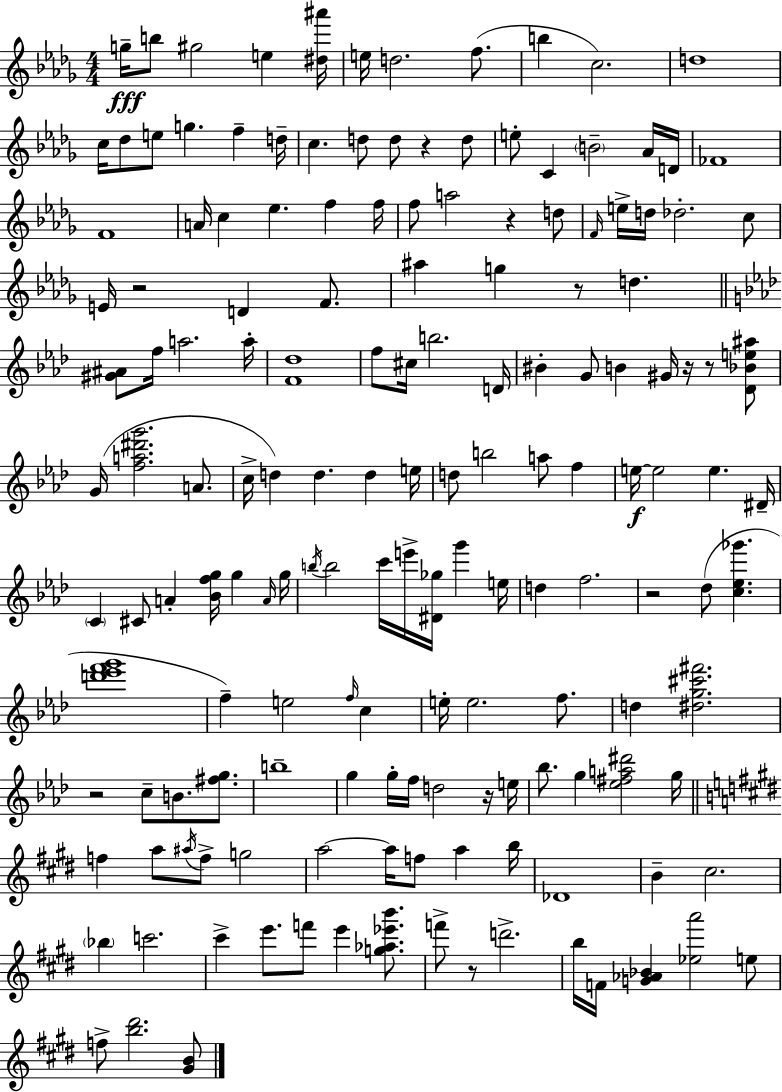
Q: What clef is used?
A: treble